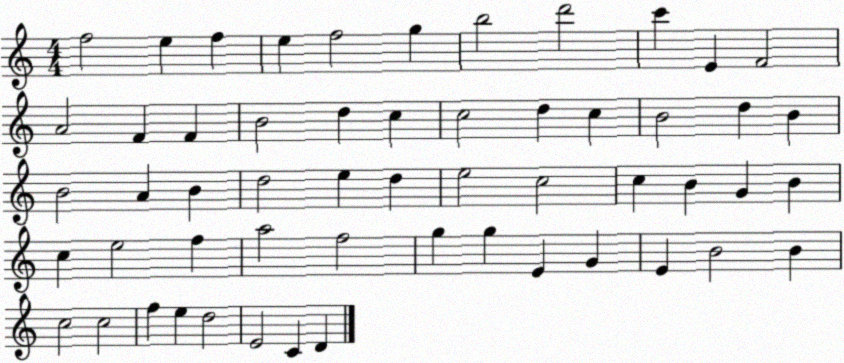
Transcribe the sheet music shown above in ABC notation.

X:1
T:
M:4/4
L:1/8
K:C
f4 e2 f2 | e2 f4 g2 | b4 d'4 | c'2 E2 F4 |
A4 F2 F2 | B4 d2 c2 | c4 d2 c2 | B4 d2 B2 |
B4 A2 B2 | d4 e2 d2 | e4 c4 | c2 B2 G2 B2 |
c2 e4 f2 | a4 f4 | g2 g2 E2 G2 | E2 B4 B2 |
c4 c4 | f2 e2 d4 | E4 C2 D2 |]